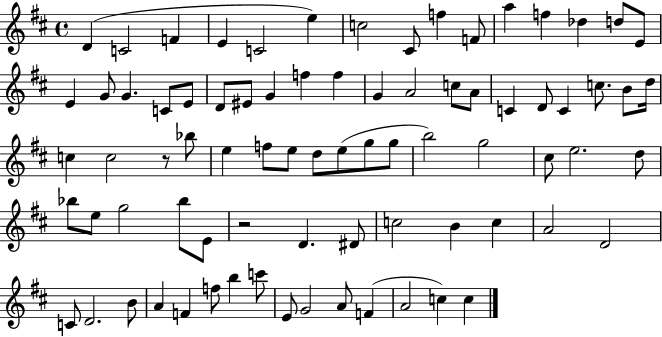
D4/q C4/h F4/q E4/q C4/h E5/q C5/h C#4/e F5/q F4/e A5/q F5/q Db5/q D5/e E4/e E4/q G4/e G4/q. C4/e E4/e D4/e E#4/e G4/q F5/q F5/q G4/q A4/h C5/e A4/e C4/q D4/e C4/q C5/e. B4/e D5/s C5/q C5/h R/e Bb5/e E5/q F5/e E5/e D5/e E5/e G5/e G5/e B5/h G5/h C#5/e E5/h. D5/e Bb5/e E5/e G5/h Bb5/e E4/e R/h D4/q. D#4/e C5/h B4/q C5/q A4/h D4/h C4/e D4/h. B4/e A4/q F4/q F5/e B5/q C6/e E4/e G4/h A4/e F4/q A4/h C5/q C5/q